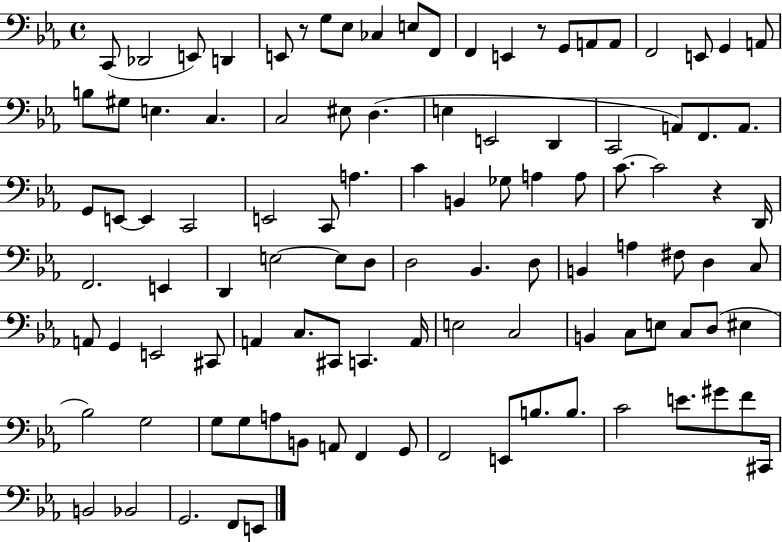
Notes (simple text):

C2/e Db2/h E2/e D2/q E2/e R/e G3/e Eb3/e Cb3/q E3/e F2/e F2/q E2/q R/e G2/e A2/e A2/e F2/h E2/e G2/q A2/e B3/e G#3/e E3/q. C3/q. C3/h E#3/e D3/q. E3/q E2/h D2/q C2/h A2/e F2/e. A2/e. G2/e E2/e E2/q C2/h E2/h C2/e A3/q. C4/q B2/q Gb3/e A3/q A3/e C4/e. C4/h R/q D2/s F2/h. E2/q D2/q E3/h E3/e D3/e D3/h Bb2/q. D3/e B2/q A3/q F#3/e D3/q C3/e A2/e G2/q E2/h C#2/e A2/q C3/e. C#2/e C2/q. A2/s E3/h C3/h B2/q C3/e E3/e C3/e D3/e E#3/q Bb3/h G3/h G3/e G3/e A3/e B2/e A2/e F2/q G2/e F2/h E2/e B3/e. B3/e. C4/h E4/e. G#4/e F4/e C#2/s B2/h Bb2/h G2/h. F2/e E2/e